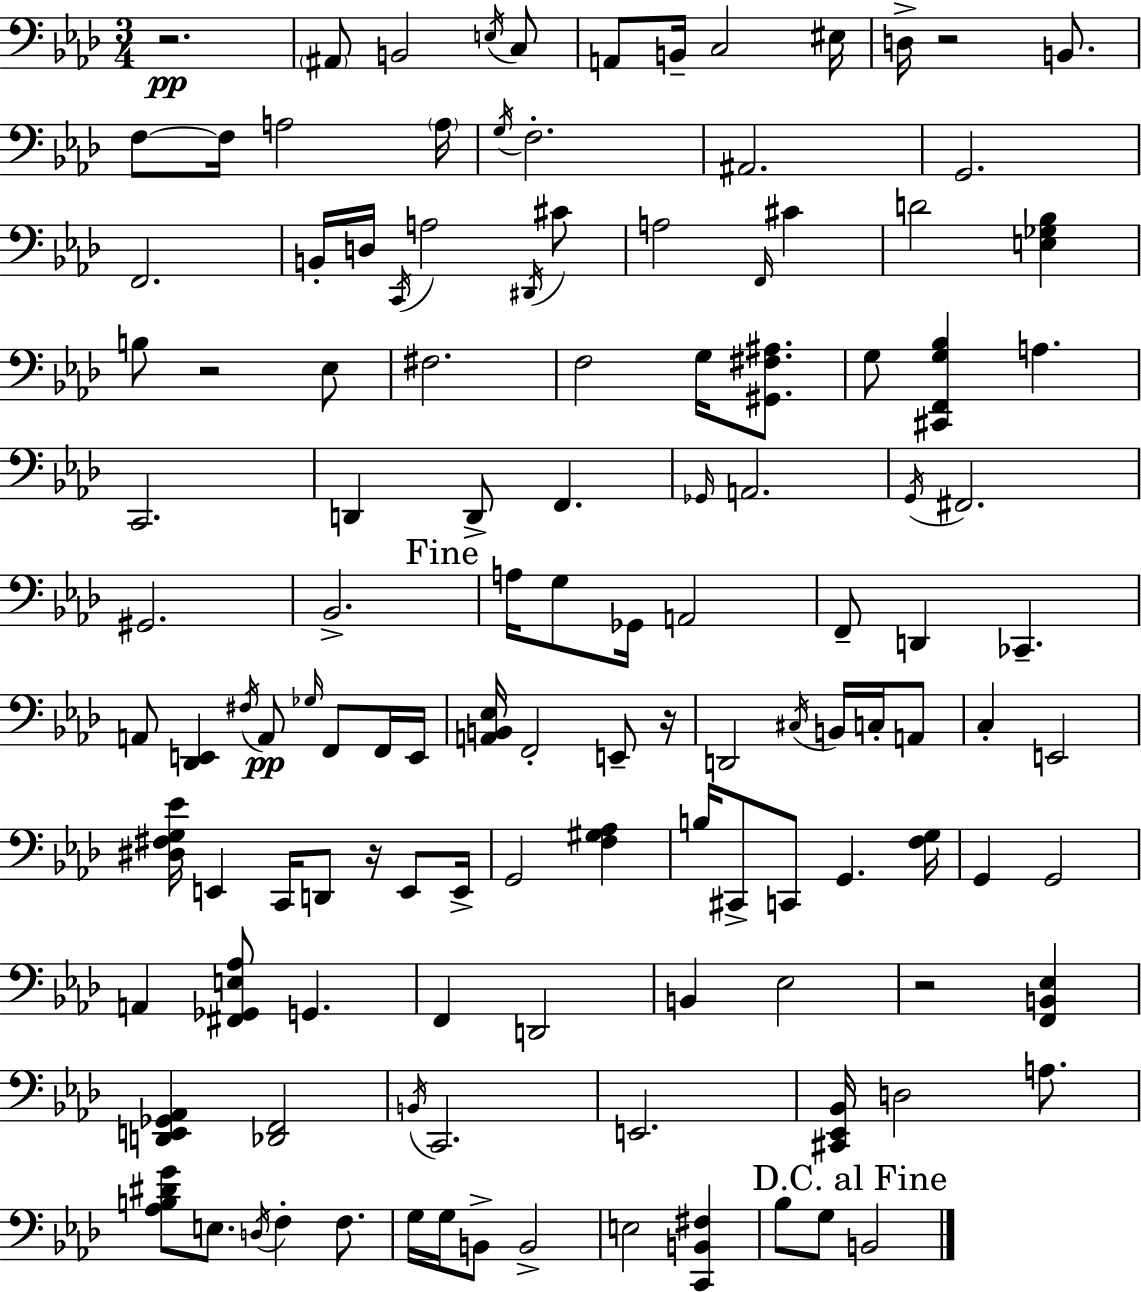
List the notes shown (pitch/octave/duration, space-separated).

R/h. A#2/e B2/h {E3/s} C3/e A2/e B2/s C3/h E#3/s D3/s R/h B2/e. F3/e F3/s A3/h A3/s {G3/s} F3/h. A#2/h. G2/h. F2/h. B2/s D3/s {C2/s} A3/h {D#2/s} C#4/e A3/h {F2/s} C#4/q D4/h [E3,Gb3,Bb3]/q B3/e R/h Eb3/e F#3/h. F3/h G3/s [G#2,F#3,A#3]/e. G3/e [C#2,F2,G3,Bb3]/q A3/q. C2/h. D2/q D2/e F2/q. {Gb2/s} A2/h. {G2/s} F#2/h. G#2/h. Bb2/h. A3/s G3/e Gb2/s A2/h F2/e D2/q Cb2/q. A2/e [Db2,E2]/q {F#3/s} A2/e {Gb3/s} F2/e F2/s E2/s [A2,B2,Eb3]/s F2/h E2/e R/s D2/h {C#3/s} B2/s C3/s A2/e C3/q E2/h [D#3,F#3,G3,Eb4]/s E2/q C2/s D2/e R/s E2/e E2/s G2/h [F3,G#3,Ab3]/q B3/s C#2/e C2/e G2/q. [F3,G3]/s G2/q G2/h A2/q [F#2,Gb2,E3,Ab3]/e G2/q. F2/q D2/h B2/q Eb3/h R/h [F2,B2,Eb3]/q [D2,E2,Gb2,Ab2]/q [Db2,F2]/h {B2/s} C2/h. E2/h. [C#2,Eb2,Bb2]/s D3/h A3/e. [Ab3,B3,D#4,G4]/e E3/e. {D3/s} F3/q F3/e. G3/s G3/s B2/e B2/h E3/h [C2,B2,F#3]/q Bb3/e G3/e B2/h